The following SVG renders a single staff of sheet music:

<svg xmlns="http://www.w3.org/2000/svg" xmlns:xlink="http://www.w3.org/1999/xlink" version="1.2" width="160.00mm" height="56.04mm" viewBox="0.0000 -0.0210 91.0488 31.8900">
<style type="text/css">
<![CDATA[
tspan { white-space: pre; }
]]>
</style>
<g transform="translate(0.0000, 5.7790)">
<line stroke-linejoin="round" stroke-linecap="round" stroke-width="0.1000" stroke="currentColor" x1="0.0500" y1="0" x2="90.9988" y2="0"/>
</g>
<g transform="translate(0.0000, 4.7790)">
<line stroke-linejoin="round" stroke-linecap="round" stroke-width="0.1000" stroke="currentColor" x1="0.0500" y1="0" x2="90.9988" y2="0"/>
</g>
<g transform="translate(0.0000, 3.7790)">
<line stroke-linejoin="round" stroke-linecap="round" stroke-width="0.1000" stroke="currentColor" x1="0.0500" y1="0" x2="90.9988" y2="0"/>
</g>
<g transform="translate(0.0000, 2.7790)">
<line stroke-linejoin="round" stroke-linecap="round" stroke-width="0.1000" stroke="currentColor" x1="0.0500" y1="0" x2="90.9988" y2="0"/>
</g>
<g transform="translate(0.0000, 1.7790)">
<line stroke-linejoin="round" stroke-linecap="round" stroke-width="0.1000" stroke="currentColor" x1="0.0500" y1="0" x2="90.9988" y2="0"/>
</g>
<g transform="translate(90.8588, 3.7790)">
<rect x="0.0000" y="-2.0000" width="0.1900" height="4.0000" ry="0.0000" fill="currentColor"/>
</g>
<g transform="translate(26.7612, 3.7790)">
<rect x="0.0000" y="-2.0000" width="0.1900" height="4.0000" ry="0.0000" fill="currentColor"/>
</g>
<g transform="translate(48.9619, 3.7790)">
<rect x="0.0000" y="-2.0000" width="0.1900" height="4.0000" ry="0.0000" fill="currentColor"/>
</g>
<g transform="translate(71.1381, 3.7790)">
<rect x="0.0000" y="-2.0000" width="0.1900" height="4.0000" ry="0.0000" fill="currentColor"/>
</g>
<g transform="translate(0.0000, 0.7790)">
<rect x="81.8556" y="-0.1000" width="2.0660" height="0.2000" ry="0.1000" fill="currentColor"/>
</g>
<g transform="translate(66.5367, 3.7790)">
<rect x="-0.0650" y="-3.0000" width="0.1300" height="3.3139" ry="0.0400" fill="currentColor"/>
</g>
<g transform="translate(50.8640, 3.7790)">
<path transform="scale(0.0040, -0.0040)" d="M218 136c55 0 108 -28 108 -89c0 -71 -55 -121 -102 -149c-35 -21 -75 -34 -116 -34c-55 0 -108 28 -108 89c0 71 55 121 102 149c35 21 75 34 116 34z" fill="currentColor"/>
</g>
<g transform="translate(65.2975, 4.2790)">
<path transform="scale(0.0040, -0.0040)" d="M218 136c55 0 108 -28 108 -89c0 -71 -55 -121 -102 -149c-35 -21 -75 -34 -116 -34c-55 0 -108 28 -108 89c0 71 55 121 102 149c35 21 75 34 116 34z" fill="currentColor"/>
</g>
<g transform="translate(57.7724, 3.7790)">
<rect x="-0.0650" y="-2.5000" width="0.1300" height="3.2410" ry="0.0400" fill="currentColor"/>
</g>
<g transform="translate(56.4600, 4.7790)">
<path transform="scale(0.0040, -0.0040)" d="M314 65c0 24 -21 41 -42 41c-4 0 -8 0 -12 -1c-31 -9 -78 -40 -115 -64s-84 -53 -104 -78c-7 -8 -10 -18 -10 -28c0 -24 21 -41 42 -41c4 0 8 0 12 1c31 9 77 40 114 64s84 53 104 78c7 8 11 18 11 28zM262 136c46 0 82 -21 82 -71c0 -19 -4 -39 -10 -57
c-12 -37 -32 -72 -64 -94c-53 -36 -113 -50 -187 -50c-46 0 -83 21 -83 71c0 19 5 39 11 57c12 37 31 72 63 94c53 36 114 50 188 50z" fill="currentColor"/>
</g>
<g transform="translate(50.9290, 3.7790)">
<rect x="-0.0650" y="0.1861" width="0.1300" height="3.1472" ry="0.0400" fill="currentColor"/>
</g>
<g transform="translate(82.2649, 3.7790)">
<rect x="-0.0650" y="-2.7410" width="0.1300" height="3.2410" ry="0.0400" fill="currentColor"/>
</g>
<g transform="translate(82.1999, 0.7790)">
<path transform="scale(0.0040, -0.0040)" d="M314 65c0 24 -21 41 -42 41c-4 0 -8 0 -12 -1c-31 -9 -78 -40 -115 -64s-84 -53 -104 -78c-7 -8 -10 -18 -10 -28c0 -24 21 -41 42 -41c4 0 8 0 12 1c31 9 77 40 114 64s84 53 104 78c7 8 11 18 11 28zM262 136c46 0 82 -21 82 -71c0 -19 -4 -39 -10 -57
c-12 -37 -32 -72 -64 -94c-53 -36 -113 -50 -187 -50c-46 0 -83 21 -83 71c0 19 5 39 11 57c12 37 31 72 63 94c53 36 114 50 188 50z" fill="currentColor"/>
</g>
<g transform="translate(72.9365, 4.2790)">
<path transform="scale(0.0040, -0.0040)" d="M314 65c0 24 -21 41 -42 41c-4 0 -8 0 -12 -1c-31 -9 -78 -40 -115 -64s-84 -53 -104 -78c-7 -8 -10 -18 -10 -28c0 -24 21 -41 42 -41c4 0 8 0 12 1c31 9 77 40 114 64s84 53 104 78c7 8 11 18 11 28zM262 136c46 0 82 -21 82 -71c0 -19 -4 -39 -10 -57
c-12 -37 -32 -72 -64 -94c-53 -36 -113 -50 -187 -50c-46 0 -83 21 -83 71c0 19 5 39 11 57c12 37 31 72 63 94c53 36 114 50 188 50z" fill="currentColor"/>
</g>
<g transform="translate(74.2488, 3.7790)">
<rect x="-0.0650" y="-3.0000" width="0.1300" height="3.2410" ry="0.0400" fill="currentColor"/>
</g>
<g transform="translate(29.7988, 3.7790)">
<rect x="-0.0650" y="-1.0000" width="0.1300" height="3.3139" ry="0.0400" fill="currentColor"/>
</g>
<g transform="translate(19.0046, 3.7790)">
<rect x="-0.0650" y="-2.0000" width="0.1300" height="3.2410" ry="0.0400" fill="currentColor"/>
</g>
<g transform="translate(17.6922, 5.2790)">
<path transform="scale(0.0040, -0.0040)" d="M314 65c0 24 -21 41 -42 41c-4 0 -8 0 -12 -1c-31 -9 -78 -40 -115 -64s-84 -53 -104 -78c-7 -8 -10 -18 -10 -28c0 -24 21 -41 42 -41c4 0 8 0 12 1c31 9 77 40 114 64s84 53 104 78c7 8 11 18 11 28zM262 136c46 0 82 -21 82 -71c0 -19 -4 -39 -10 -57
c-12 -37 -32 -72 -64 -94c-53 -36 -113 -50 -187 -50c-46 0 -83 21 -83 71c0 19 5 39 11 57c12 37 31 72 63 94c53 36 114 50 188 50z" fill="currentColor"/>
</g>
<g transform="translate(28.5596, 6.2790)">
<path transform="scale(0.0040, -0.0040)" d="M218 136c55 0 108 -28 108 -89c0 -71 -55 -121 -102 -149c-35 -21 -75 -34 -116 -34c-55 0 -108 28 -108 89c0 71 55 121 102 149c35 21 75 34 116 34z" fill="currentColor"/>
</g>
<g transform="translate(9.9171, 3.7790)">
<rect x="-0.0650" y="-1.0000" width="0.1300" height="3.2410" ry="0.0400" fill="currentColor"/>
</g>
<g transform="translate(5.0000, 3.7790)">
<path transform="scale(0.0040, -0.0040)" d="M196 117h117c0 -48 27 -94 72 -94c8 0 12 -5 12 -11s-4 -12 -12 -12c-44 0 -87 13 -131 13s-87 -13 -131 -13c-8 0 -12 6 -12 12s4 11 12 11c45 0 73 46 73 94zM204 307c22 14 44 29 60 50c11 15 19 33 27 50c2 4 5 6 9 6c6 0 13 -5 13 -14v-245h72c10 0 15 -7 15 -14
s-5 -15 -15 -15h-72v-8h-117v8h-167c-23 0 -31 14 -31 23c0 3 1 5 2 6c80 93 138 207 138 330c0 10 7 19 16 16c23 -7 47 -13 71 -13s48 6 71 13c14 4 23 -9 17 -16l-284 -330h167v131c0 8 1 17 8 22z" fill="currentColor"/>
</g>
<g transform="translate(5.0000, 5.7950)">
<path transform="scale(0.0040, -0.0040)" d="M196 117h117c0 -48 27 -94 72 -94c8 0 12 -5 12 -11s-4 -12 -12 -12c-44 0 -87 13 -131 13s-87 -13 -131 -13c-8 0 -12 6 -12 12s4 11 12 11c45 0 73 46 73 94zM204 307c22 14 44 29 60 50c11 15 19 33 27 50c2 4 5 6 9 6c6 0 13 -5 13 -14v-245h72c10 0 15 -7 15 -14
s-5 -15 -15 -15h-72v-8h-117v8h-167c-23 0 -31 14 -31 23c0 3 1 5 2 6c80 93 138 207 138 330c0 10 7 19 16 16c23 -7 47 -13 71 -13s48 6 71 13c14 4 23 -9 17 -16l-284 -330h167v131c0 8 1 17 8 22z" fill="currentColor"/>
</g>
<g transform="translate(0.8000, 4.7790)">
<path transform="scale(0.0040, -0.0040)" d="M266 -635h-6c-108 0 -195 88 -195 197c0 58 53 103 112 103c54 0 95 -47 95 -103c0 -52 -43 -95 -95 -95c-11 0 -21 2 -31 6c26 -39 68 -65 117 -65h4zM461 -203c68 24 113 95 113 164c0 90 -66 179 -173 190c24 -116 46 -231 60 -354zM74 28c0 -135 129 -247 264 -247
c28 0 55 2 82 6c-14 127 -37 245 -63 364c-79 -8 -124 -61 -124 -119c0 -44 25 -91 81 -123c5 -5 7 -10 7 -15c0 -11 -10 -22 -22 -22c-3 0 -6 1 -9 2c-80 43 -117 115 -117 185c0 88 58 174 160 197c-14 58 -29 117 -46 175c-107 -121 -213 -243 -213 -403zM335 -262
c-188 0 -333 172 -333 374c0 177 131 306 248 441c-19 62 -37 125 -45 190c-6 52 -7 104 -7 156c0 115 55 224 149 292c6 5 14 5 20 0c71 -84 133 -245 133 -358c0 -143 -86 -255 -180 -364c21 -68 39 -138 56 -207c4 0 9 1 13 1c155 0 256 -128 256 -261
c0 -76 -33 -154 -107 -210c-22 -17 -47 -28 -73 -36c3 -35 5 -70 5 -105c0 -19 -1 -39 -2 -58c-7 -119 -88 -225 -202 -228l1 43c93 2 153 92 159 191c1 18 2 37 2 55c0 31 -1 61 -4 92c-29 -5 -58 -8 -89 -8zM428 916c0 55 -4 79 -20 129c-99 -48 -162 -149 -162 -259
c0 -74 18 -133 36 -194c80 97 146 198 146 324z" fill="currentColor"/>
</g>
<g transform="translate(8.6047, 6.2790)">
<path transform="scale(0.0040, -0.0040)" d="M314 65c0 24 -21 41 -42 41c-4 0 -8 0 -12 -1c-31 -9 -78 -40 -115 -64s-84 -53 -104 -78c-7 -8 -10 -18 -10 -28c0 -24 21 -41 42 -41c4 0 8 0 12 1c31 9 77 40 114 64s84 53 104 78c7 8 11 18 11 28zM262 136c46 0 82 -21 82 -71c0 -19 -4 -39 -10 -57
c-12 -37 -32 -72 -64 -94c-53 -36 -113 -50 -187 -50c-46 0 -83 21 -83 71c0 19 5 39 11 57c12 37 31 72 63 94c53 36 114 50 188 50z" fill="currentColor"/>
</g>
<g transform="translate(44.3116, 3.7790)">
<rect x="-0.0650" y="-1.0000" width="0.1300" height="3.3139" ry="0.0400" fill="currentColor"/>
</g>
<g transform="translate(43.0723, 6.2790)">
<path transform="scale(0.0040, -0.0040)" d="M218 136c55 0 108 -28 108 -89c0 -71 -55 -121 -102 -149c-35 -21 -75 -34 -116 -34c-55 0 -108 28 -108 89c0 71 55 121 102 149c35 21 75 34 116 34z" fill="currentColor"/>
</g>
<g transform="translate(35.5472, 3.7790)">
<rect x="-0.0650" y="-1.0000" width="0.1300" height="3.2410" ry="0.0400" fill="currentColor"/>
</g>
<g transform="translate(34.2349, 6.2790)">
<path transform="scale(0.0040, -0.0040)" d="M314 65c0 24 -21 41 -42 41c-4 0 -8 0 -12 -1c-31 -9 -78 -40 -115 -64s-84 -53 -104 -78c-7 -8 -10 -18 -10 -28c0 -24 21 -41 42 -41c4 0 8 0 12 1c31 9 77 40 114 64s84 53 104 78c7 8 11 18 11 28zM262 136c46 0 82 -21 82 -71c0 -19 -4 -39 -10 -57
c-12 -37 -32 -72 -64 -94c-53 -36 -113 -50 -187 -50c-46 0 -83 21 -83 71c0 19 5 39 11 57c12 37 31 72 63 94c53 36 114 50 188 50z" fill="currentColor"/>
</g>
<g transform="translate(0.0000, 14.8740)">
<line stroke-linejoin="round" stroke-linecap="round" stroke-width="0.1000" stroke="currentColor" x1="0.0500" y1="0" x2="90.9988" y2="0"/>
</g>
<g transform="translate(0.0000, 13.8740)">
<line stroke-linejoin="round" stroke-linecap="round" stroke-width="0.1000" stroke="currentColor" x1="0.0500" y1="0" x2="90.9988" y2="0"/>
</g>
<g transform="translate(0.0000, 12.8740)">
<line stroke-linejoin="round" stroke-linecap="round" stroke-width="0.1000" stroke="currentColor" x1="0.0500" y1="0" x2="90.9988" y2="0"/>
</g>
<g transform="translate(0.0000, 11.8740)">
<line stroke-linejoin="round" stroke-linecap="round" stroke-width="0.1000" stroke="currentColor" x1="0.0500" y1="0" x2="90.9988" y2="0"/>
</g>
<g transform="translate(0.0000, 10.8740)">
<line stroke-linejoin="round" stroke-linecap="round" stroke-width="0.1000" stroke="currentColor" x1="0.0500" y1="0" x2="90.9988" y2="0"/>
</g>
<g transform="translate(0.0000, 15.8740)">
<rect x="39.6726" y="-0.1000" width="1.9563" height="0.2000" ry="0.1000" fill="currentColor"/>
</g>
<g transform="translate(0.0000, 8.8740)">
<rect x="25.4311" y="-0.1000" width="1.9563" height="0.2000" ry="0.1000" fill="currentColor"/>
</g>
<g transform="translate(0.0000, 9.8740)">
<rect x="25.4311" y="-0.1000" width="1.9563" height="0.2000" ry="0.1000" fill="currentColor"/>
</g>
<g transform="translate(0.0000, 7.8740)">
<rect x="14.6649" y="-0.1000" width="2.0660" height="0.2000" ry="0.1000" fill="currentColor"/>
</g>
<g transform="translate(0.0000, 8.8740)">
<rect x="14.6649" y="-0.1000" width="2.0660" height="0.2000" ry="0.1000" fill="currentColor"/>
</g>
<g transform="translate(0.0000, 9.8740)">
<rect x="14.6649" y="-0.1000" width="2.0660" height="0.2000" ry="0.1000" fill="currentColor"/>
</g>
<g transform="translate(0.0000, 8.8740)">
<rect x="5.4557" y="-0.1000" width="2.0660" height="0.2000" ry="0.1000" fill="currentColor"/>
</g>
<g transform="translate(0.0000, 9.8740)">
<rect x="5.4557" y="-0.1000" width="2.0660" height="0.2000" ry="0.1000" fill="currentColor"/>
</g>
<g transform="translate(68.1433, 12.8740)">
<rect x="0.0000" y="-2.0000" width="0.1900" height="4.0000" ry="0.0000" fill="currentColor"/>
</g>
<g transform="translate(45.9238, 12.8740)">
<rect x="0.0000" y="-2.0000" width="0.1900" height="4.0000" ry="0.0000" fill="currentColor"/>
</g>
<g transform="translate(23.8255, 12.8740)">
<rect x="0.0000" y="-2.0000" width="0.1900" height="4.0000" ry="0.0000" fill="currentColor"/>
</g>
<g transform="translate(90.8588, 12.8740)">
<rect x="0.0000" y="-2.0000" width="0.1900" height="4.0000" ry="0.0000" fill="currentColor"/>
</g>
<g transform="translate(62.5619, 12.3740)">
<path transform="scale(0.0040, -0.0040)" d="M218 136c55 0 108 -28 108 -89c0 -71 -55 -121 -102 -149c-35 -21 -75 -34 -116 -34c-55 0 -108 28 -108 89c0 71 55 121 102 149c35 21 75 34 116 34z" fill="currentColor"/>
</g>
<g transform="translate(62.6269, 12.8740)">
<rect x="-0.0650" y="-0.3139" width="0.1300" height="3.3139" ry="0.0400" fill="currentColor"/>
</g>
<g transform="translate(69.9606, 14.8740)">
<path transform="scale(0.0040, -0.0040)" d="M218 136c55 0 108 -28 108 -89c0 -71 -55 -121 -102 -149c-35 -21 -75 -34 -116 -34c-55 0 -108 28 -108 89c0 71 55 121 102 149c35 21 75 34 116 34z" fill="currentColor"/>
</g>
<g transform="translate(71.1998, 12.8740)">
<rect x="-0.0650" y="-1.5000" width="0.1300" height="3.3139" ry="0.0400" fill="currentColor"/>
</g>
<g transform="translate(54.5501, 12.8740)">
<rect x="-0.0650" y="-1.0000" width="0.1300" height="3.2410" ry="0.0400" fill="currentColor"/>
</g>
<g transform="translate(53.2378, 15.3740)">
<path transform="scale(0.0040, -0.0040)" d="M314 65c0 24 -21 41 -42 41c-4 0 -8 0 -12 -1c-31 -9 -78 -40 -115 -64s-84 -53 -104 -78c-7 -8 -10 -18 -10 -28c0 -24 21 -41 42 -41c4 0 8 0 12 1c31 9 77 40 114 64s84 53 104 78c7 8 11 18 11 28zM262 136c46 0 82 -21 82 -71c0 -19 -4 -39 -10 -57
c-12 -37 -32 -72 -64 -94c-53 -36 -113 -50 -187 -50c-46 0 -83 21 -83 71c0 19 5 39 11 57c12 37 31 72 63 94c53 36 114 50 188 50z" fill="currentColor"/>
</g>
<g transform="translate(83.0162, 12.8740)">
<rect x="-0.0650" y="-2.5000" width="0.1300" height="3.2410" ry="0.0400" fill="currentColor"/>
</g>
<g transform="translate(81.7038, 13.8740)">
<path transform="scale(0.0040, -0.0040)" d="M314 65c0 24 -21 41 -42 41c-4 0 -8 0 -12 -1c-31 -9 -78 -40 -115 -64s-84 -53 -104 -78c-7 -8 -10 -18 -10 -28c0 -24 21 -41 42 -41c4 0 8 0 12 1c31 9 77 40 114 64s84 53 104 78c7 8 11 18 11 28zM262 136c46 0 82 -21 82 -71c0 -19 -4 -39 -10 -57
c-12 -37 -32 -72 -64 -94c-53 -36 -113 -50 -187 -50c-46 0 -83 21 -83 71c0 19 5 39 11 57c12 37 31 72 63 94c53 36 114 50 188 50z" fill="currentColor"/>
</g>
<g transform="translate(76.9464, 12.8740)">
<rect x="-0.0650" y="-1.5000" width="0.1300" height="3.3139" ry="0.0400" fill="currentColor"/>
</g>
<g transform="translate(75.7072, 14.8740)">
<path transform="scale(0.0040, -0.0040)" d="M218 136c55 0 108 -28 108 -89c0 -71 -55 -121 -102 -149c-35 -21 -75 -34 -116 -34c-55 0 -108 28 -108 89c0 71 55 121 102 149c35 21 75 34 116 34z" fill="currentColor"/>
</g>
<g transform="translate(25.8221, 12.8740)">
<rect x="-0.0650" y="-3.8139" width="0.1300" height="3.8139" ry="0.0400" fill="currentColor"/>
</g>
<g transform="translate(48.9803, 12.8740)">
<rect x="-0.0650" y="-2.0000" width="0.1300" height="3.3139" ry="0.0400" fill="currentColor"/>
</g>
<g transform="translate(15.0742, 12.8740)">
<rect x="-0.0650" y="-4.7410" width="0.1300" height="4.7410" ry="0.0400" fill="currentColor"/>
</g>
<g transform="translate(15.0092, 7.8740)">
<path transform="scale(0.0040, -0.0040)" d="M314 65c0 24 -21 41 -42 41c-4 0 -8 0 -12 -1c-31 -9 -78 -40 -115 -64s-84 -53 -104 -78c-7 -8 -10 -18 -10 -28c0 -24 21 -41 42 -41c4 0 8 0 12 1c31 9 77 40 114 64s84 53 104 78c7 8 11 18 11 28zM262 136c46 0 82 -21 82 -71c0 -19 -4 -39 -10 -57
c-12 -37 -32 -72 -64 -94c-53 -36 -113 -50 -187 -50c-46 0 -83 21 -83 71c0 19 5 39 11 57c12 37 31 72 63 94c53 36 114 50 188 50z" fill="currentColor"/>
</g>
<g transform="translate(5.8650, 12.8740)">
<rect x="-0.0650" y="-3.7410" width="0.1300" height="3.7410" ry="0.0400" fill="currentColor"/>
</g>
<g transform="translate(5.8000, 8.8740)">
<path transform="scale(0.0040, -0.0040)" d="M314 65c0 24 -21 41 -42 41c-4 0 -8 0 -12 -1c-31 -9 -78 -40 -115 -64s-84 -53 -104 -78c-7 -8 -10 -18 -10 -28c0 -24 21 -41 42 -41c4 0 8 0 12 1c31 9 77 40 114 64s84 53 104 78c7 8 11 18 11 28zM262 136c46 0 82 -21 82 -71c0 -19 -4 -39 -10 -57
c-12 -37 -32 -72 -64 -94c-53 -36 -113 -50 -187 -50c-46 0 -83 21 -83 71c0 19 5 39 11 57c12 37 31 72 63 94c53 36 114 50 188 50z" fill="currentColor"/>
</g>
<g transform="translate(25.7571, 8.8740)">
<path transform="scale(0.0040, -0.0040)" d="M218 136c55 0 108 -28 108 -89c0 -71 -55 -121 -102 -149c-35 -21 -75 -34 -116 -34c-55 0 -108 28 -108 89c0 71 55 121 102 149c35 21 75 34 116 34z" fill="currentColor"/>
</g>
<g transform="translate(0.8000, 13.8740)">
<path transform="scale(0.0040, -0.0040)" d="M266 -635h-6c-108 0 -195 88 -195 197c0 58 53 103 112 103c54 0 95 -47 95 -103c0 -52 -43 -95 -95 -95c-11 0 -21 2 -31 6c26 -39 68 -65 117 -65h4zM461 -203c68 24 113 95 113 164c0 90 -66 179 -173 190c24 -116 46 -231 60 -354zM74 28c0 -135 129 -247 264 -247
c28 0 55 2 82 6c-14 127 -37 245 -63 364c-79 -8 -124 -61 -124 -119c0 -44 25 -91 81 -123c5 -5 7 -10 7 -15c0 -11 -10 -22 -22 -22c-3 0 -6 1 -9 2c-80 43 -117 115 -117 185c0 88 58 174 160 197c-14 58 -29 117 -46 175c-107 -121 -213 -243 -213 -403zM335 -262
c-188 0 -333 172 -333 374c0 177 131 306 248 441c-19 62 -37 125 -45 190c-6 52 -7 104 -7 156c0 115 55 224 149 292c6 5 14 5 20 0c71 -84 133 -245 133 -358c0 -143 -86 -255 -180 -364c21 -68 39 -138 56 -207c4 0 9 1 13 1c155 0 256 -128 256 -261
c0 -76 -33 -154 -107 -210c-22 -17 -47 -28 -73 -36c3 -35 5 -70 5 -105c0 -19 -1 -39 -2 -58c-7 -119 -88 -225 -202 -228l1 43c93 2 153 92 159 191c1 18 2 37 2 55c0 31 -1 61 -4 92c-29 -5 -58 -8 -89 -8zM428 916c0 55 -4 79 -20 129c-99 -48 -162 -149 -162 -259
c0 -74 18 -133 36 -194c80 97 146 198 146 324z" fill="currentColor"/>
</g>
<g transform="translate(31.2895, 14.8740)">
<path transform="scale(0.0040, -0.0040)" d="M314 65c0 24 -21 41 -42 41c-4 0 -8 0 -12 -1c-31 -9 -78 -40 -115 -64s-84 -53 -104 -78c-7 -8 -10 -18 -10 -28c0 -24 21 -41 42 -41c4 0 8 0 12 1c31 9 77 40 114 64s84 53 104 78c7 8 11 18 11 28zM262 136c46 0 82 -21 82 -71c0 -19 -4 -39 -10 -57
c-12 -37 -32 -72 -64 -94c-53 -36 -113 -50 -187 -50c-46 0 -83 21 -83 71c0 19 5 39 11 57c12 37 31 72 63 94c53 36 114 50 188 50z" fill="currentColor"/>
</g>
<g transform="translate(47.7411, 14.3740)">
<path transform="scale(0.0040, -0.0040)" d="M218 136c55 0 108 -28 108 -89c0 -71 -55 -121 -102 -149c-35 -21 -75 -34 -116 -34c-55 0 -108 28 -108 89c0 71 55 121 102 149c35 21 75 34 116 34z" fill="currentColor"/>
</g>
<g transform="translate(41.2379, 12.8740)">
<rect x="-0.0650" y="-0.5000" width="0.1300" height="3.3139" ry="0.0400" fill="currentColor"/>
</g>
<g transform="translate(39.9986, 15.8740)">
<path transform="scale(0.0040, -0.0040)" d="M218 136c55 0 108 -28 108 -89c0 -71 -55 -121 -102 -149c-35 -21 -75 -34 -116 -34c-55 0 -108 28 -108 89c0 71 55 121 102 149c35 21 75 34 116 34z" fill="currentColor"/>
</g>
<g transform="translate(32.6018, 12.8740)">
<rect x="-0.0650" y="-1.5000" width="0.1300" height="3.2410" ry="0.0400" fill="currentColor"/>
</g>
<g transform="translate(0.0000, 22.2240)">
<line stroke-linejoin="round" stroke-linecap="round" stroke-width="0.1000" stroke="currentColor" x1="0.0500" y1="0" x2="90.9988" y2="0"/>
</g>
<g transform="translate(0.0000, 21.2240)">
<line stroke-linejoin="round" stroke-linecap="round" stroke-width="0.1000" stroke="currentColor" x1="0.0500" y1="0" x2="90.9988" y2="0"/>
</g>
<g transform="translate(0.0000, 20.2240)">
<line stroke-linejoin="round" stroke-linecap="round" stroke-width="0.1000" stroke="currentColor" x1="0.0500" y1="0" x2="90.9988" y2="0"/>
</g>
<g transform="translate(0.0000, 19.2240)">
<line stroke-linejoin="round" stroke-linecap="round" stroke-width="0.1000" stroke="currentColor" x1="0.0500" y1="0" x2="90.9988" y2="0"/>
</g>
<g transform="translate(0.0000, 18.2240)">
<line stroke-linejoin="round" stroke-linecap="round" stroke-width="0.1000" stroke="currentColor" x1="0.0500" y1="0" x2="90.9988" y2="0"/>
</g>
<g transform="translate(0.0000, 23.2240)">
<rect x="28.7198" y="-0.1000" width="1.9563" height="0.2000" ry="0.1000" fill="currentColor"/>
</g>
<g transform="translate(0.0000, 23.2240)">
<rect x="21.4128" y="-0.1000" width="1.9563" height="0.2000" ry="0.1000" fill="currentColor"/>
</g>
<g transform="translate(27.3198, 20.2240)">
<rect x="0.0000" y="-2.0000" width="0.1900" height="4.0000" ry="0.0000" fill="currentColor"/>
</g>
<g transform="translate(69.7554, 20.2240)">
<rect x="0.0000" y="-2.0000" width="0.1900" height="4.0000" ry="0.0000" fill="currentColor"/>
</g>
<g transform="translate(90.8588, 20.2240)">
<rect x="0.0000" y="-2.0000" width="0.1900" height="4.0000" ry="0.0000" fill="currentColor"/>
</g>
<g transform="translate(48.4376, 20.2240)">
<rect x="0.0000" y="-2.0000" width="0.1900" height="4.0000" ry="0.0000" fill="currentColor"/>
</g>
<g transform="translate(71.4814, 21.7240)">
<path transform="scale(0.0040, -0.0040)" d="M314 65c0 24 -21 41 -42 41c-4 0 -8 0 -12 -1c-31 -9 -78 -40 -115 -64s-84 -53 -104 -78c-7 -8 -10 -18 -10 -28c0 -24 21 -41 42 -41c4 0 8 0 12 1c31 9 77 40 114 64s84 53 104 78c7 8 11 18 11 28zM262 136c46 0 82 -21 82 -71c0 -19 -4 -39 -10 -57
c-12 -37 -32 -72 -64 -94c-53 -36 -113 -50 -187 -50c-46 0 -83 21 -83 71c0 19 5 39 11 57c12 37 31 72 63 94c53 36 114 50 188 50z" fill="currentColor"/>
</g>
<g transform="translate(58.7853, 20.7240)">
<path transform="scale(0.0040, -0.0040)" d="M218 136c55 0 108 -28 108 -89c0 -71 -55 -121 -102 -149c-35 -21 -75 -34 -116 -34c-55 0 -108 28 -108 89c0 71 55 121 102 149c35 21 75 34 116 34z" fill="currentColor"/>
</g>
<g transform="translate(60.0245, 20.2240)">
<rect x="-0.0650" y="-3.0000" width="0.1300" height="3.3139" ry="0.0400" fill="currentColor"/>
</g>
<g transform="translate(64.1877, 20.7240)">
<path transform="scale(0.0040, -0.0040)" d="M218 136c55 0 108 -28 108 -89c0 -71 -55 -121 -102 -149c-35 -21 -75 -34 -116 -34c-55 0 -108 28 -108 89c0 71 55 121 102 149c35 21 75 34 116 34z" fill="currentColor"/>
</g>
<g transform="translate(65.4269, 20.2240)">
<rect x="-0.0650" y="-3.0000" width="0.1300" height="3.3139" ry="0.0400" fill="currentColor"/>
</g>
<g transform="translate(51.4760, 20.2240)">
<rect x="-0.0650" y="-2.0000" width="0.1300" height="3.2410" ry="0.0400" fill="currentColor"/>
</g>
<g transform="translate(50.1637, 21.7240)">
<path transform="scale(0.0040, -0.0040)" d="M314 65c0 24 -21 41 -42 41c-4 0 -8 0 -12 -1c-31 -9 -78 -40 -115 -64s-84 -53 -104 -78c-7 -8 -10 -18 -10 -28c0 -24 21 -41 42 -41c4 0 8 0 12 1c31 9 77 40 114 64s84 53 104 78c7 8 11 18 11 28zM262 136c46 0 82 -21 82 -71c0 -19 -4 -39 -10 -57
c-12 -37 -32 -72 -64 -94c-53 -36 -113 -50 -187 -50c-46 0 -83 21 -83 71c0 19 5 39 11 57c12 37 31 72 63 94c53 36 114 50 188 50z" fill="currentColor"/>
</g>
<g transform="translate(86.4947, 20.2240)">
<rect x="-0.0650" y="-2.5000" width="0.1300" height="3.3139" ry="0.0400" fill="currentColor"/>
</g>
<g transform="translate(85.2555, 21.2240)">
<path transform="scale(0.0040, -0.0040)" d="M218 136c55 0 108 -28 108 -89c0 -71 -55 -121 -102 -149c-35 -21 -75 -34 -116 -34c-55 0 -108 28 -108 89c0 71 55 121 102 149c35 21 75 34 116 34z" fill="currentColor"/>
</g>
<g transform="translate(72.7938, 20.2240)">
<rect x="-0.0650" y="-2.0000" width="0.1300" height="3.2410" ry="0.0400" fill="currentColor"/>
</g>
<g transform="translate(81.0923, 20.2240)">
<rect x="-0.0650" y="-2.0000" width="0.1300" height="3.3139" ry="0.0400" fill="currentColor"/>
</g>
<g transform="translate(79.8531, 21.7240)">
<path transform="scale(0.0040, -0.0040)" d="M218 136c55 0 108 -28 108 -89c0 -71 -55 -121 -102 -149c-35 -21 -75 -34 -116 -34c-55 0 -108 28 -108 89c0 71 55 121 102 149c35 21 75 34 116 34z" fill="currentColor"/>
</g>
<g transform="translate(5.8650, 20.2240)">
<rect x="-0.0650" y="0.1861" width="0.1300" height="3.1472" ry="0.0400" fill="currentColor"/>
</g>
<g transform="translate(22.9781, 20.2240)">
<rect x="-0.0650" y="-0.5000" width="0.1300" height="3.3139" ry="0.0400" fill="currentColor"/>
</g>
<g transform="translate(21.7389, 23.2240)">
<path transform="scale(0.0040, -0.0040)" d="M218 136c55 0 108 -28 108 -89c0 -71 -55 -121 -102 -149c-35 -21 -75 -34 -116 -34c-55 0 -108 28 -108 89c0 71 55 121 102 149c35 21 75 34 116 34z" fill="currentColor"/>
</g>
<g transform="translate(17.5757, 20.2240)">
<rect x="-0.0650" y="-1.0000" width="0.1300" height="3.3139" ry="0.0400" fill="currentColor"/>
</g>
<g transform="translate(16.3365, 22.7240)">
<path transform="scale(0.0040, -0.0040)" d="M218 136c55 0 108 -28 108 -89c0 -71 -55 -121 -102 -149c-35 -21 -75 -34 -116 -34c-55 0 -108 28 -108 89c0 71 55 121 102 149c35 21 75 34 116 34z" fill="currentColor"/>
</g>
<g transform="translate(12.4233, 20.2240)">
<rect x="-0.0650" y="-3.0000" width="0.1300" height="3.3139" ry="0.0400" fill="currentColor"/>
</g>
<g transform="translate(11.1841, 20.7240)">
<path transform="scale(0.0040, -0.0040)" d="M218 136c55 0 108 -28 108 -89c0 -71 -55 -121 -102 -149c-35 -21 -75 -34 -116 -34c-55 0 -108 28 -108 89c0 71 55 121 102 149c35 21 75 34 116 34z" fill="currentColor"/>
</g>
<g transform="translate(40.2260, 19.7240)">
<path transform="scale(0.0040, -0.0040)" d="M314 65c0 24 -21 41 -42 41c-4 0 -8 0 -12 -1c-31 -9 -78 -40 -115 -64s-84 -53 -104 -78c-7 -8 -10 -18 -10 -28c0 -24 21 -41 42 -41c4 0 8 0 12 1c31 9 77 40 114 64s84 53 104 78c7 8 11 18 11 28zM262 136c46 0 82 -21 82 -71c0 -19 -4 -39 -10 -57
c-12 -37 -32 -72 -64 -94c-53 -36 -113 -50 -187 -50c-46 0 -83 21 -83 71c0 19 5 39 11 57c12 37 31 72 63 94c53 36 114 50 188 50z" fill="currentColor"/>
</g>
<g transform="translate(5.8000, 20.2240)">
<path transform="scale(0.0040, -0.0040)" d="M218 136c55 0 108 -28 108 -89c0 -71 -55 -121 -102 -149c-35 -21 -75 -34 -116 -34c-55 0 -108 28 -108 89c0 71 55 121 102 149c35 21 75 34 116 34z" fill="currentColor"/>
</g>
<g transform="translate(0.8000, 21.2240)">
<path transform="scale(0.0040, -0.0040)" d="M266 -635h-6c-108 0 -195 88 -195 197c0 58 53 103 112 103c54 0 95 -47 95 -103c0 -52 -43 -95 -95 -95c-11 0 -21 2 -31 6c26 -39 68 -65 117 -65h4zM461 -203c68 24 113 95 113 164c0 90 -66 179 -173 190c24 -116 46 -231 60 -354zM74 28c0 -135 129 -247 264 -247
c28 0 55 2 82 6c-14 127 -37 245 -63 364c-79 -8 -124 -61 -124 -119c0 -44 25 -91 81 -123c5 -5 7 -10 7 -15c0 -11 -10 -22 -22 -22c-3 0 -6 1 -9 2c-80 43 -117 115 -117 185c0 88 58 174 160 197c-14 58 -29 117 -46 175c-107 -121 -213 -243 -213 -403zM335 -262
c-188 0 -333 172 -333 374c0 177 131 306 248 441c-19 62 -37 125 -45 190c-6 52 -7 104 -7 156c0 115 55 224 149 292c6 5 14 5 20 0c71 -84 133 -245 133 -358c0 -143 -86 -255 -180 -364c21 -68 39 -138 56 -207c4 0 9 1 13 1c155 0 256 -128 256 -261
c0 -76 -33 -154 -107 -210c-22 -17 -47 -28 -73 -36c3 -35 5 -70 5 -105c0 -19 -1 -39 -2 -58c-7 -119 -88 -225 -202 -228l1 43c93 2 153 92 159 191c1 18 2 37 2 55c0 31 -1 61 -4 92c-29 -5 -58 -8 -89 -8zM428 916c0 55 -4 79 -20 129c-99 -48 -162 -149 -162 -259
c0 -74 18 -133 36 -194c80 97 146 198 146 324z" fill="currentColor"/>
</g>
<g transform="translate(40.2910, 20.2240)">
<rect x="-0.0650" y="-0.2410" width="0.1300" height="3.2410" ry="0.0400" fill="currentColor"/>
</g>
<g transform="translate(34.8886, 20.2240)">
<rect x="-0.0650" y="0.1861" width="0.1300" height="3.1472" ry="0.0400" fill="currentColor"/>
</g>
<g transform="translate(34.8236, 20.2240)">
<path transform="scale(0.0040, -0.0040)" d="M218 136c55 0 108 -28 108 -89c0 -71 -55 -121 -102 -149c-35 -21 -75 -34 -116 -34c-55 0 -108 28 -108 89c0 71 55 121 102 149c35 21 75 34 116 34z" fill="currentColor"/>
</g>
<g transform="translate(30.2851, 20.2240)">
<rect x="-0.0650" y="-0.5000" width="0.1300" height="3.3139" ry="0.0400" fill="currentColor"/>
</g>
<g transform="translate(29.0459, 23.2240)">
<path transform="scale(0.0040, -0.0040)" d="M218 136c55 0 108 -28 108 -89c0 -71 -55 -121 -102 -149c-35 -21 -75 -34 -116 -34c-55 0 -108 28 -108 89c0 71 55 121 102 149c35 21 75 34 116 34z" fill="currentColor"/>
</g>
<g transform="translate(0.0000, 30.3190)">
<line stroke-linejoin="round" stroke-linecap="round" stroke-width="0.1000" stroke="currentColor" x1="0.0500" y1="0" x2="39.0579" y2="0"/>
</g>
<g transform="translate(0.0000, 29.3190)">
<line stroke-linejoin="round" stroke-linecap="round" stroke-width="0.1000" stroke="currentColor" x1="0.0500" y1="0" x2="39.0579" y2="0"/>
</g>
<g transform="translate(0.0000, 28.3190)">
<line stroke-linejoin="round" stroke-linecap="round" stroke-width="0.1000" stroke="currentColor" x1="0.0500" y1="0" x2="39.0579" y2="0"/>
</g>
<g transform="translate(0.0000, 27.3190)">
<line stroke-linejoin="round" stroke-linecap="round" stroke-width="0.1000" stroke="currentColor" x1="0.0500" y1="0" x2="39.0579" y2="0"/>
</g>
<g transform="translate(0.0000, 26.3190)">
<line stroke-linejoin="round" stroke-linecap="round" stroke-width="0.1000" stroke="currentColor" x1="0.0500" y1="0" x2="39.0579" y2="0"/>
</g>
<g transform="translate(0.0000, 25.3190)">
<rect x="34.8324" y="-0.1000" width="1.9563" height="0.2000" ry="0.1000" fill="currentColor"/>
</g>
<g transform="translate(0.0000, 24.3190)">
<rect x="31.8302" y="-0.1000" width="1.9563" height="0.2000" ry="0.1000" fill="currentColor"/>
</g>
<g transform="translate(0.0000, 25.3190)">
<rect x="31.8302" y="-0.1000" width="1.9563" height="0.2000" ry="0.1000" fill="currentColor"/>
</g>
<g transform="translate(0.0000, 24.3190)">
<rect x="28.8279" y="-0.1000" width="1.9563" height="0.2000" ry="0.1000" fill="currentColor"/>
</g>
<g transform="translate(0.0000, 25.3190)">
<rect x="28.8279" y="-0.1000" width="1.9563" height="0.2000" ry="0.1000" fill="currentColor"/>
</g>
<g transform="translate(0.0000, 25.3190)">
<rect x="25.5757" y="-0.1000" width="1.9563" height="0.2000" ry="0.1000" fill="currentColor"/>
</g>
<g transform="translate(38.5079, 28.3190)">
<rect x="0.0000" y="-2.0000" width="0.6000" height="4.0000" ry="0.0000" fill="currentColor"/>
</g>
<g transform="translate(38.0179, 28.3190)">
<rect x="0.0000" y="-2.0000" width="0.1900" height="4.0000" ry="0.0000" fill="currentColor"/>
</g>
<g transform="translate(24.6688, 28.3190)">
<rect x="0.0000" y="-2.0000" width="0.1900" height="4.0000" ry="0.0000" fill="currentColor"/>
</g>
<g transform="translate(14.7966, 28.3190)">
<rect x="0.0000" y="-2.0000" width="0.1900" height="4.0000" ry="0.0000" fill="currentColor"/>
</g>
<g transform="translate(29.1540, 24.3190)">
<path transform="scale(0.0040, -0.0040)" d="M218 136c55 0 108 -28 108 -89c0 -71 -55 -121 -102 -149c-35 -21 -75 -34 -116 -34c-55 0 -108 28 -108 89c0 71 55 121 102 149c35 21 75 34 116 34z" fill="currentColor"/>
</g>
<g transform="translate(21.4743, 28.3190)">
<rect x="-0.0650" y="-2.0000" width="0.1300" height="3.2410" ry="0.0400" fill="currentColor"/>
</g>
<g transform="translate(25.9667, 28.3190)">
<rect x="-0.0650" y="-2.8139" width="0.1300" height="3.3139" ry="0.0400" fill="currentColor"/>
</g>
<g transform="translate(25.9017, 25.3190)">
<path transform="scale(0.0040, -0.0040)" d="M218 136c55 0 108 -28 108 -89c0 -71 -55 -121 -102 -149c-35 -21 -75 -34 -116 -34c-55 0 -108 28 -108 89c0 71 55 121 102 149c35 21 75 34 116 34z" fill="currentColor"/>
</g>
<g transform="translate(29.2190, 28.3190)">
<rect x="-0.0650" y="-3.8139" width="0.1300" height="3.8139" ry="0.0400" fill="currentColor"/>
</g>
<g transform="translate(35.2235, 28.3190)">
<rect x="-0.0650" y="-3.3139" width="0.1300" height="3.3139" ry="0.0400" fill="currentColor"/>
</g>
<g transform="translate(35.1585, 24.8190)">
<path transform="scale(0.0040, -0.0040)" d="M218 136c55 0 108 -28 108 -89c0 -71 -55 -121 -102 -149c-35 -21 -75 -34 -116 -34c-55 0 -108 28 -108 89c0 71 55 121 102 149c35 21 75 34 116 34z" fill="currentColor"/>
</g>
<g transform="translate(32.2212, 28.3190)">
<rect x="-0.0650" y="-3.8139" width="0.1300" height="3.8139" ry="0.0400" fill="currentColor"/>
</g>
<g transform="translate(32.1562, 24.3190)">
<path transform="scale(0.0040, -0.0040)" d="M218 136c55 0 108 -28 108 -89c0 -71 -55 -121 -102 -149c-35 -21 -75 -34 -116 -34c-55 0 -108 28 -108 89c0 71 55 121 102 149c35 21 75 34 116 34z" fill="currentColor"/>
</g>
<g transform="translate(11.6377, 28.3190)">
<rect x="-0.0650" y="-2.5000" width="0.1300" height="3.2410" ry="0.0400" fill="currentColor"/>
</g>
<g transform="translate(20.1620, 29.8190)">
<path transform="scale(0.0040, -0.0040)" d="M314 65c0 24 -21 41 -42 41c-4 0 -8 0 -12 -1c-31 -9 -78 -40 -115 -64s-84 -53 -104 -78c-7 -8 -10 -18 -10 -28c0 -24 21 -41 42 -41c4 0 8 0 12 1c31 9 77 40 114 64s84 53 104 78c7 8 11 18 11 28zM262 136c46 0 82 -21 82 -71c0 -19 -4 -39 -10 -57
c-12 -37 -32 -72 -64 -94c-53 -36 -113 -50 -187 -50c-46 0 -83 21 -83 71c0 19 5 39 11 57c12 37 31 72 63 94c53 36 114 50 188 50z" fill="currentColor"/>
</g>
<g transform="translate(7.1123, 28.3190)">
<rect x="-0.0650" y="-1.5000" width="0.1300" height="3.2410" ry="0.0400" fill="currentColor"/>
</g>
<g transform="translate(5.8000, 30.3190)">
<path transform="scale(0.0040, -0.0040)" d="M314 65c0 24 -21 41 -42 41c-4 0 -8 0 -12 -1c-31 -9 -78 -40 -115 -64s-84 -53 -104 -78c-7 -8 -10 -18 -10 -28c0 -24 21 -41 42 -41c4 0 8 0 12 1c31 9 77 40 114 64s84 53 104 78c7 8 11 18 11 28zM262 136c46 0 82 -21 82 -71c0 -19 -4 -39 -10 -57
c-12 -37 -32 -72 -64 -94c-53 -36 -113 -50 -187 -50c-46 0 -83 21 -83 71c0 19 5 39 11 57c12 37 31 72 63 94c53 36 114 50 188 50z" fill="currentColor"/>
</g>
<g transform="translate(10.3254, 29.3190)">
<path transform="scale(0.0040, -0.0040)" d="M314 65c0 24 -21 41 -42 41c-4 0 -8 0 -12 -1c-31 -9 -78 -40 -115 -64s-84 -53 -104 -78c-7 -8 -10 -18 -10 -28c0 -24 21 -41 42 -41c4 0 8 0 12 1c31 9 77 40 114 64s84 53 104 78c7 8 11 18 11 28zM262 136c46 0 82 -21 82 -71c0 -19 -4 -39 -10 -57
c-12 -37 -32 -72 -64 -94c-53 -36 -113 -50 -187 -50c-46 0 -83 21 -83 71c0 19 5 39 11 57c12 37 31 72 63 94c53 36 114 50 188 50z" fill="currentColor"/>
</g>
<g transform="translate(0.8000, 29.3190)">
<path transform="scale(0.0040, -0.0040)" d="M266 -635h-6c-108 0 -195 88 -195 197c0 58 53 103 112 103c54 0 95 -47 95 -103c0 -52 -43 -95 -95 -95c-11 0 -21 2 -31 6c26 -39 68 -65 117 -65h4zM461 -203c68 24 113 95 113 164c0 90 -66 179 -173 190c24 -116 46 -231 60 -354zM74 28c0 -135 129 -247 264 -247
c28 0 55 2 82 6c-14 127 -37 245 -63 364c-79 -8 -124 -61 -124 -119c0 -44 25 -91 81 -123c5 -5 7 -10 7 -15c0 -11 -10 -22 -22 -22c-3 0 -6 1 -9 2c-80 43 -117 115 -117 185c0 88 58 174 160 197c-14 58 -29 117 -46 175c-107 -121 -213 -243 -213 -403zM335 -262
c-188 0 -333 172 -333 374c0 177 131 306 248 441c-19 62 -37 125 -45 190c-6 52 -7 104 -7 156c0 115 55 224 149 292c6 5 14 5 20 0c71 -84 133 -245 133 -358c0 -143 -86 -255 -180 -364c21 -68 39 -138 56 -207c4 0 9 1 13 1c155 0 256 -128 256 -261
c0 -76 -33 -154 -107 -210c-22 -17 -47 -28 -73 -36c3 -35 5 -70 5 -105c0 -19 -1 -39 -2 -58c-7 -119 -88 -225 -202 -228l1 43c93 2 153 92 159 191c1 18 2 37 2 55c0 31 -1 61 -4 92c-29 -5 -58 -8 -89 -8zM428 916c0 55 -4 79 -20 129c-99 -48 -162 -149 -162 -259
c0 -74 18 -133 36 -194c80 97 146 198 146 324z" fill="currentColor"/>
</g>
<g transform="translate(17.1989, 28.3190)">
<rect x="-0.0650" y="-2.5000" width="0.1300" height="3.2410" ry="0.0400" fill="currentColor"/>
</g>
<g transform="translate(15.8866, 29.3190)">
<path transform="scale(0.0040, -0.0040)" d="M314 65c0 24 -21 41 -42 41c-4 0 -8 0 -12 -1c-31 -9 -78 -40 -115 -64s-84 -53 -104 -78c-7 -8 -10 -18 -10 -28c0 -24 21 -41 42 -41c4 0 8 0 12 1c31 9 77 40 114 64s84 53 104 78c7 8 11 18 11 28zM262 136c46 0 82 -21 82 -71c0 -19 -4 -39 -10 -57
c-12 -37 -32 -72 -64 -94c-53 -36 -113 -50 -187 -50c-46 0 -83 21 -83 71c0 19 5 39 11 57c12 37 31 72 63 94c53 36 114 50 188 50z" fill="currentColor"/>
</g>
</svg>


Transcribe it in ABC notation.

X:1
T:
M:4/4
L:1/8
K:C
D4 F4 | D2 D4 D2 | B2 G4 A2 | A4 a4 |
c'4 e'4 | c'2 E4 C2 | F2 D4 c2 | E2 E2 G4 |
B2 A2 D2 C2 | C2 B2 c4 | F4 A2 A2 | F4 F2 G2 |
E4 G4 | G4 F4 | a2 c'2 c'2 b2 |]